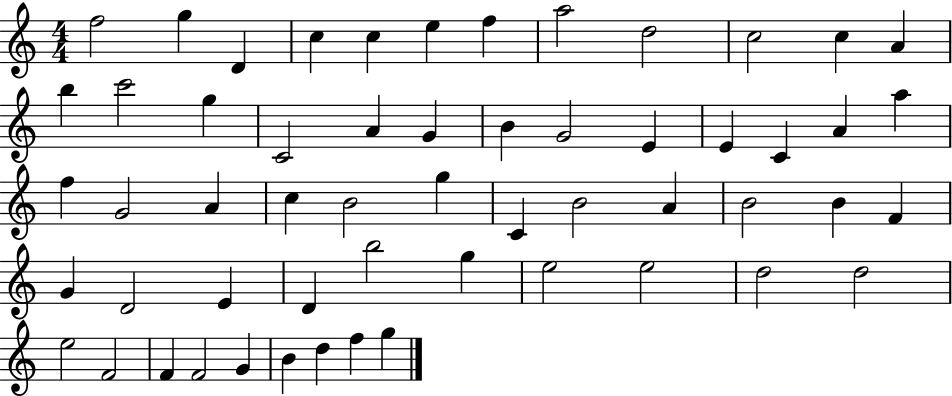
{
  \clef treble
  \numericTimeSignature
  \time 4/4
  \key c \major
  f''2 g''4 d'4 | c''4 c''4 e''4 f''4 | a''2 d''2 | c''2 c''4 a'4 | \break b''4 c'''2 g''4 | c'2 a'4 g'4 | b'4 g'2 e'4 | e'4 c'4 a'4 a''4 | \break f''4 g'2 a'4 | c''4 b'2 g''4 | c'4 b'2 a'4 | b'2 b'4 f'4 | \break g'4 d'2 e'4 | d'4 b''2 g''4 | e''2 e''2 | d''2 d''2 | \break e''2 f'2 | f'4 f'2 g'4 | b'4 d''4 f''4 g''4 | \bar "|."
}